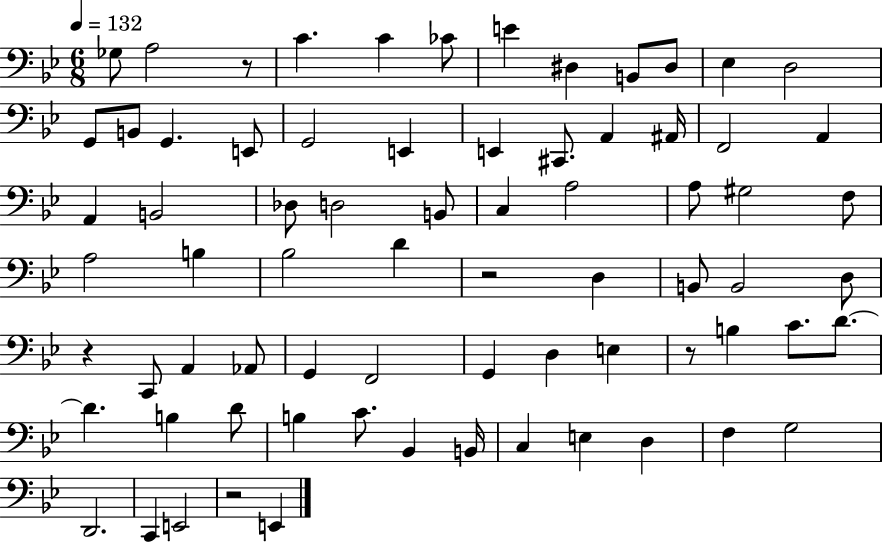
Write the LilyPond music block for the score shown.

{
  \clef bass
  \numericTimeSignature
  \time 6/8
  \key bes \major
  \tempo 4 = 132
  ges8 a2 r8 | c'4. c'4 ces'8 | e'4 dis4 b,8 dis8 | ees4 d2 | \break g,8 b,8 g,4. e,8 | g,2 e,4 | e,4 cis,8. a,4 ais,16 | f,2 a,4 | \break a,4 b,2 | des8 d2 b,8 | c4 a2 | a8 gis2 f8 | \break a2 b4 | bes2 d'4 | r2 d4 | b,8 b,2 d8 | \break r4 c,8 a,4 aes,8 | g,4 f,2 | g,4 d4 e4 | r8 b4 c'8. d'8.~ | \break d'4. b4 d'8 | b4 c'8. bes,4 b,16 | c4 e4 d4 | f4 g2 | \break d,2. | c,4 e,2 | r2 e,4 | \bar "|."
}